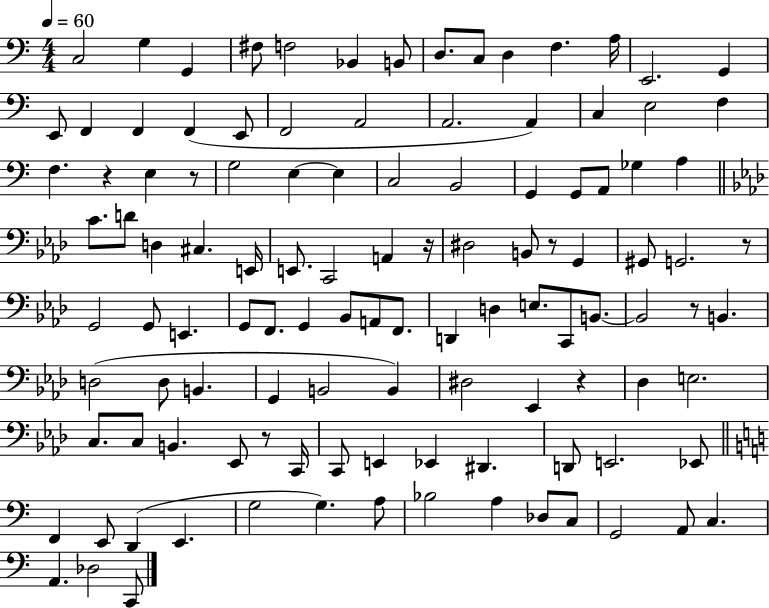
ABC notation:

X:1
T:
M:4/4
L:1/8
Q:1/4=60
K:C clef=bass
C,4 G,2 G,,2 | ^F, =F,4 _B,,2 =B,, | D,3/2 C, D,2 F,3 A,/2 | E,,6 G,,2 |
E,, F,,2 F,,2 (F,,2 E,, | F,,4 A,,4 | A,,6 A,,2) | C,2 E,4 F,2 |
F,3 z2 E,2 z | G,4 E,2- E,2 | C,4 B,,4 | G,,2 G,, A,, _G,2 A,2 ||
K:Ab clef=bass
C3/2 =D =D,2 ^C,3 =E,,/2 | =E,,3/2 C,,4 =A,,2 z/2 | ^D,4 =B,, z G,,2 | ^G,, =G,,6 z |
G,,4 G,, =E,,3 | G,, F,,3/2 G,,2 B,, =A,, F,,3/2 | =D,,2 =D,2 =E,3/2 C,, =B,,3/2- | =B,,4 z =B,,3 |
(=D,4 =D, =B,,3 | G,,2 =B,,4 =B,,2) | ^D,4 E,,2 z2 | D,2 =E,6 |
C,3/2 C, =B,,3 E,, z C,,/2 | C,, =E,,2 _E,,2 ^D,,3 | =D,, =E,,6 _E,, ||
K:C clef=bass
F,,2 E,, (D,,2 E,,3 | G,4 G,3) A, | _B,4 A,2 _D, C, | G,,4 A,, C,3 |
A,,3 _D,4 C,, |]